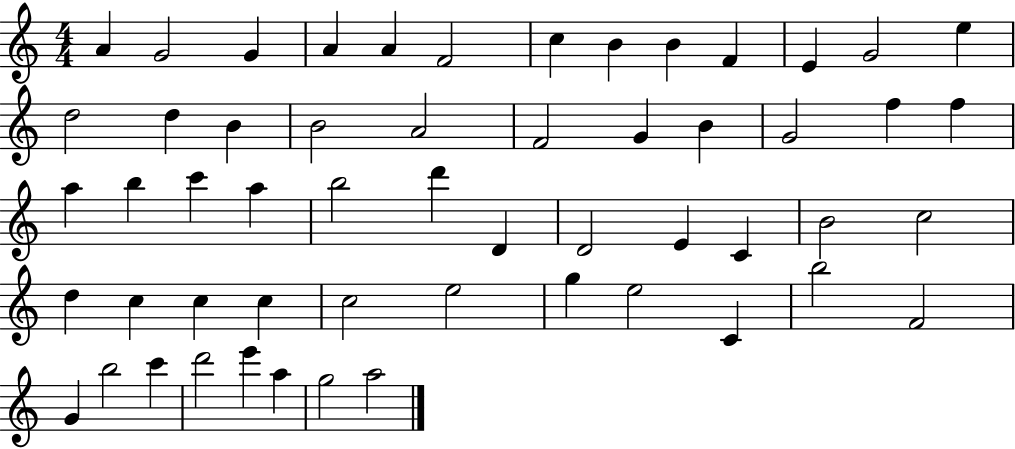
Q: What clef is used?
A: treble